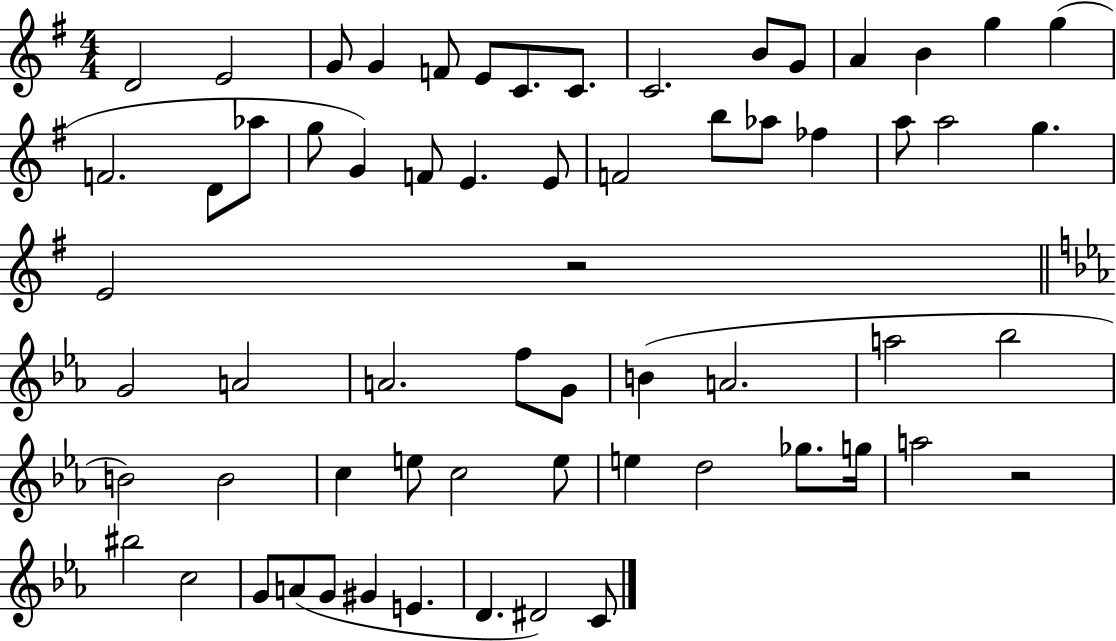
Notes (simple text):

D4/h E4/h G4/e G4/q F4/e E4/e C4/e. C4/e. C4/h. B4/e G4/e A4/q B4/q G5/q G5/q F4/h. D4/e Ab5/e G5/e G4/q F4/e E4/q. E4/e F4/h B5/e Ab5/e Fb5/q A5/e A5/h G5/q. E4/h R/h G4/h A4/h A4/h. F5/e G4/e B4/q A4/h. A5/h Bb5/h B4/h B4/h C5/q E5/e C5/h E5/e E5/q D5/h Gb5/e. G5/s A5/h R/h B#5/h C5/h G4/e A4/e G4/e G#4/q E4/q. D4/q. D#4/h C4/e